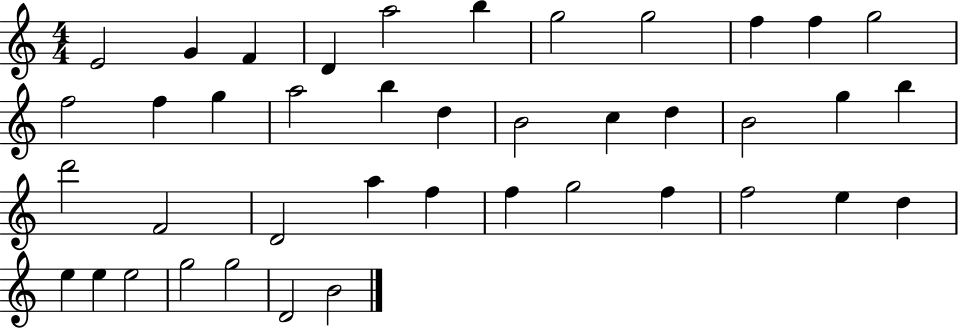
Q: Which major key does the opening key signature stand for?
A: C major